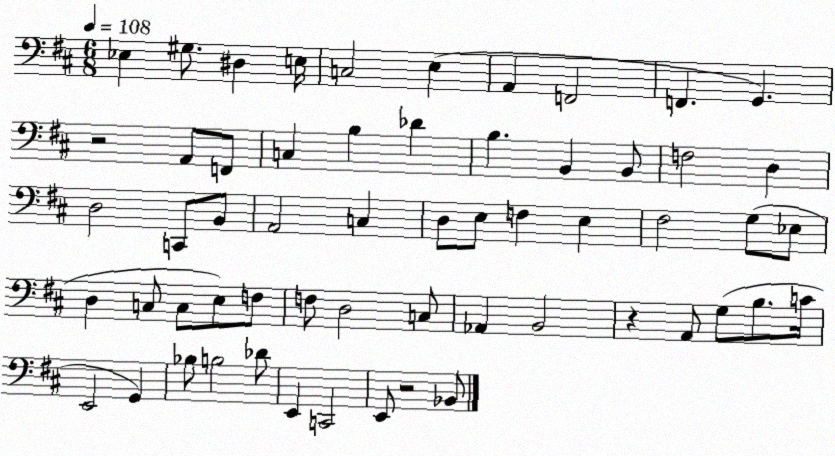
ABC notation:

X:1
T:
M:6/8
L:1/8
Q:1/4=108
K:D clef=bass
_E,2 ^G,3/2 ^D,2 =E,/2 | =C,4 (E,2 | A,,2 =F,,4 | =F,,3 G,,3) |
z4 A,, =F,, | =C,2 B,2 _D2 | B,3 B,,2 B,, | =F,4 D,2 |
D,4 =C,, B,, | A,,4 =C,2 | D, E, =F,2 E,2 | F,4 (G, _E, |
D,2 =C, =C, E,) =F, | =F, D,4 =C, | _A,,2 B,,4 | z2 A,, (G, B,3/2 =C/2 |
E,,4 G,,2) | _B, =B,4 _D | E,,2 =C,,4 | E,, z4 _B,, |]